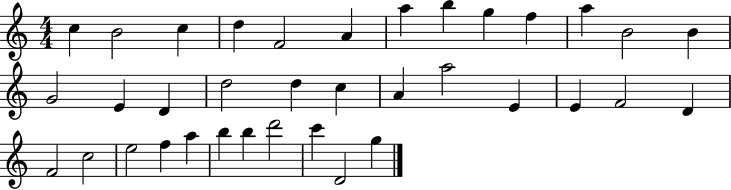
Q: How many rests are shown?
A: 0